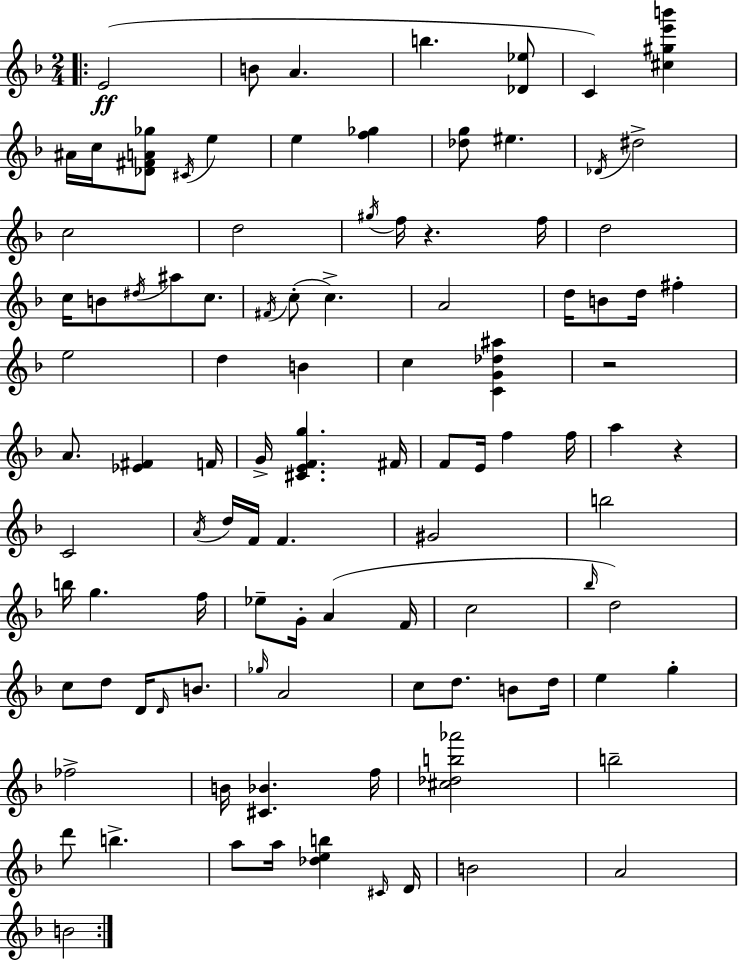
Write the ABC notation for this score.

X:1
T:
M:2/4
L:1/8
K:Dm
|: (!ff!E4 | =B A3 | =b3 [_D_e] | C2) [^c^ge'=b']2 |
^A/2 c/2 [_D^F=A_g] {/^C/2} e2 | e2 [f_g]2 | [_dg] ^e3 | {/_D/2} !accent!^d4 |
c4 | d4 | {/^g/2} f/2 z3 f/2 | d4 |
c/2 =B {/^d/2} ^a c3/2 | {/^F/2} (.c !accent!c3) | A4 | d/2 =B d/2 .^f2 |
e4 | d2 =B2 | c2 [CG_d^a]2 | z4 |
A3/2 [_E^F]2 =F/2 | !accent!G/2 [^CEFg]3 ^F/2 | F E/2 f2 f/2 | a2 z2 |
C4 | {/A/2} d/2 F/2 F3 | ^G4 | =b4 |
=b/2 g3 f/2 | !tenuto!_e .G/2 (A2 F/2 | c4 | {b/2} d4) |
c d D/2 {D/2} =B3/2 | {_g/2} A4 | c d3/2 =B d/2 | e2 .g2 |
!accent!_f4 | =B/2 [^C_B]3 f/2 | [^c_d=b_a']4 | !tenuto!=b4 |
d' !accent!=b3 | a a/2 [_de=b]2 {^C/2} =D/2 | =B4 | A4 |
=B4 :|